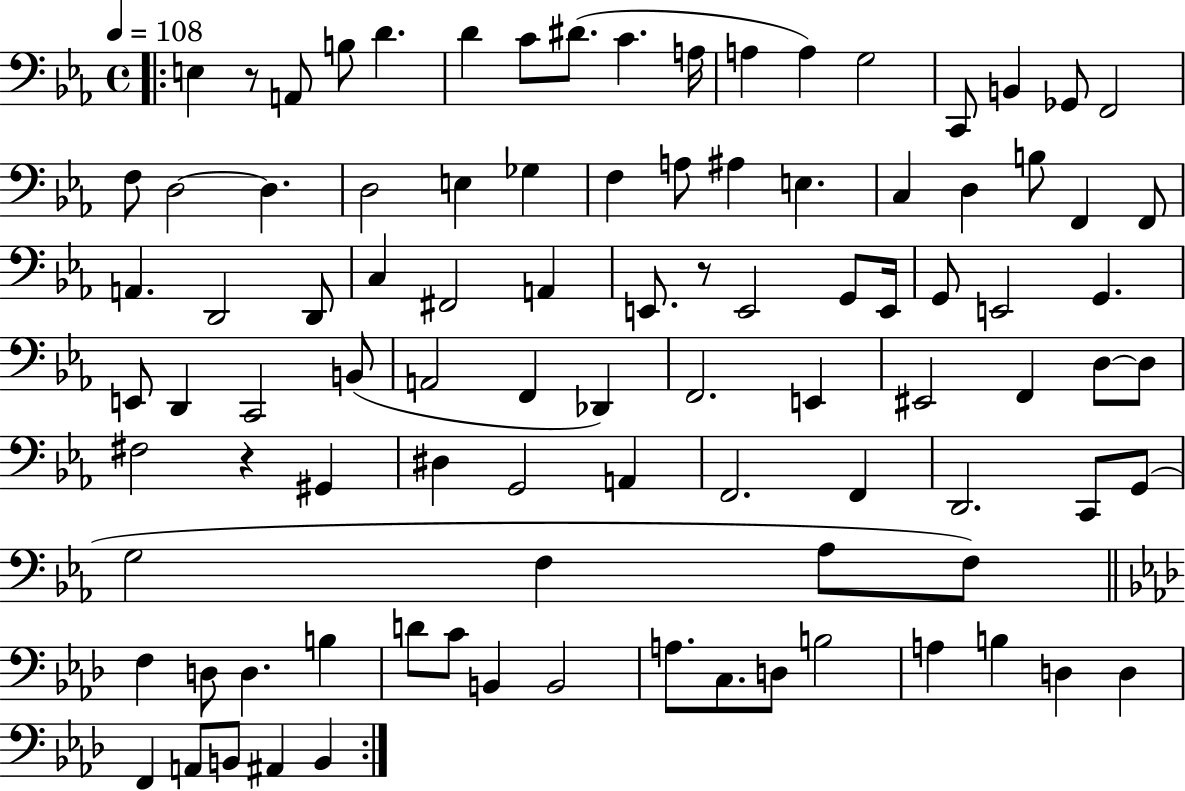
{
  \clef bass
  \time 4/4
  \defaultTimeSignature
  \key ees \major
  \tempo 4 = 108
  \repeat volta 2 { \bar ".|:" e4 r8 a,8 b8 d'4. | d'4 c'8 dis'8.( c'4. a16 | a4 a4) g2 | c,8 b,4 ges,8 f,2 | \break f8 d2~ d4. | d2 e4 ges4 | f4 a8 ais4 e4. | c4 d4 b8 f,4 f,8 | \break a,4. d,2 d,8 | c4 fis,2 a,4 | e,8. r8 e,2 g,8 e,16 | g,8 e,2 g,4. | \break e,8 d,4 c,2 b,8( | a,2 f,4 des,4) | f,2. e,4 | eis,2 f,4 d8~ d8 | \break fis2 r4 gis,4 | dis4 g,2 a,4 | f,2. f,4 | d,2. c,8 g,8( | \break g2 f4 aes8 f8) | \bar "||" \break \key aes \major f4 d8 d4. b4 | d'8 c'8 b,4 b,2 | a8. c8. d8 b2 | a4 b4 d4 d4 | \break f,4 a,8 b,8 ais,4 b,4 | }
}